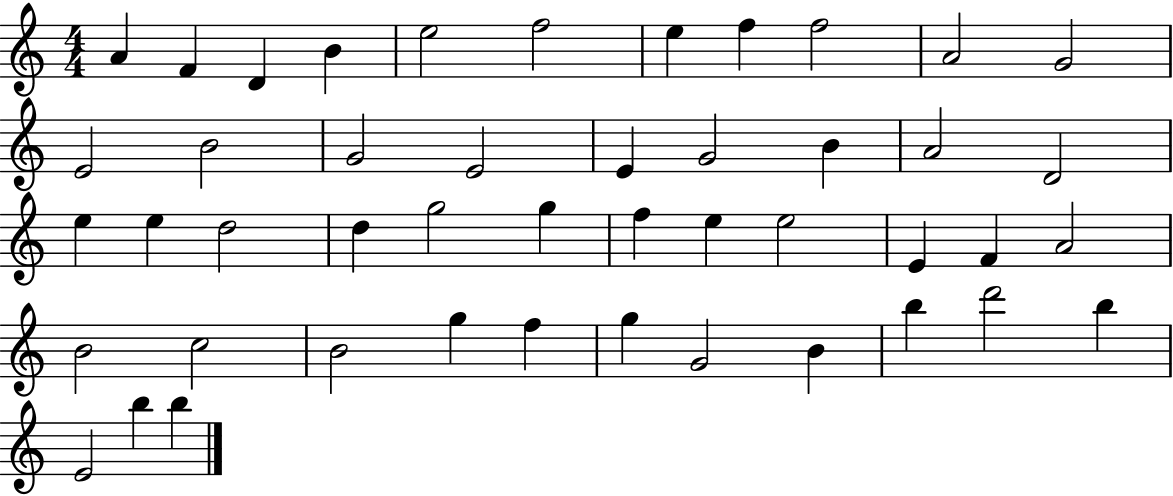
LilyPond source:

{
  \clef treble
  \numericTimeSignature
  \time 4/4
  \key c \major
  a'4 f'4 d'4 b'4 | e''2 f''2 | e''4 f''4 f''2 | a'2 g'2 | \break e'2 b'2 | g'2 e'2 | e'4 g'2 b'4 | a'2 d'2 | \break e''4 e''4 d''2 | d''4 g''2 g''4 | f''4 e''4 e''2 | e'4 f'4 a'2 | \break b'2 c''2 | b'2 g''4 f''4 | g''4 g'2 b'4 | b''4 d'''2 b''4 | \break e'2 b''4 b''4 | \bar "|."
}